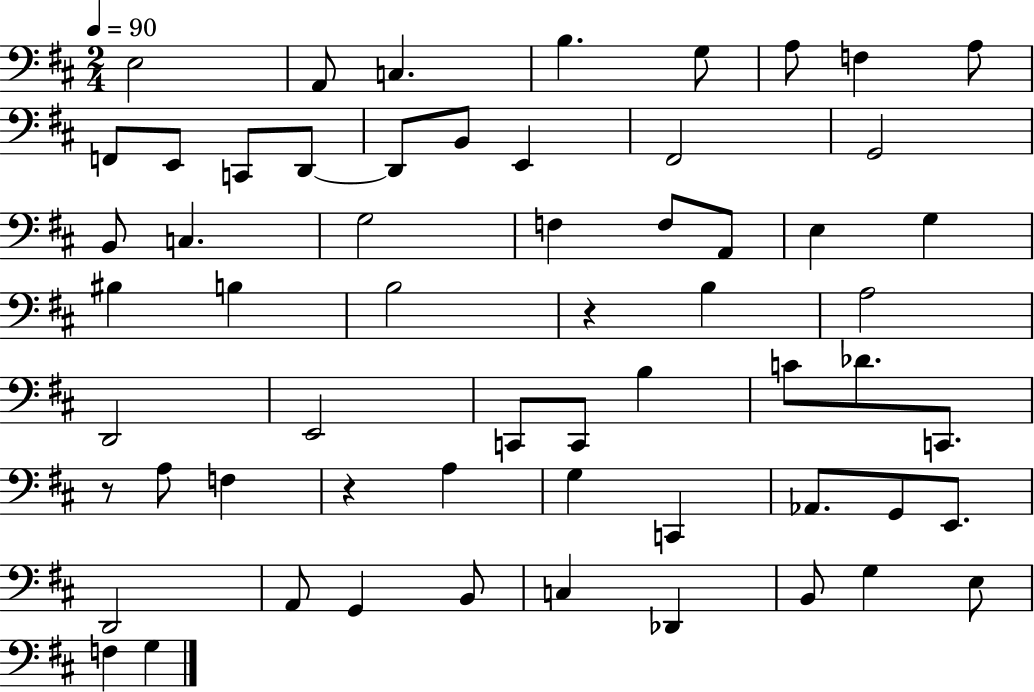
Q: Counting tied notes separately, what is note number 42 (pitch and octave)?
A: G3